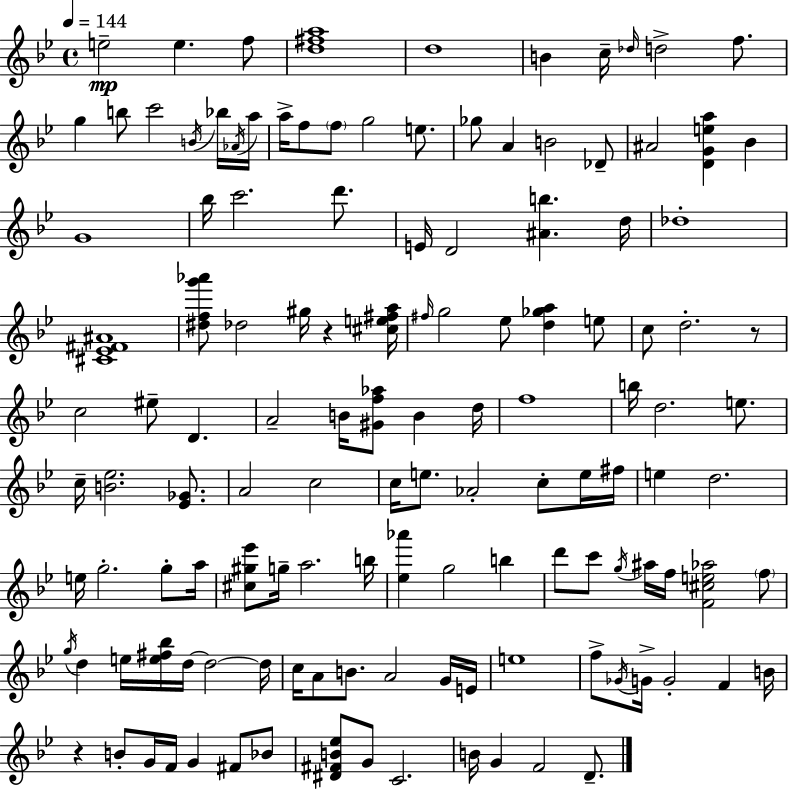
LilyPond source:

{
  \clef treble
  \time 4/4
  \defaultTimeSignature
  \key g \minor
  \tempo 4 = 144
  e''2--\mp e''4. f''8 | <d'' fis'' a''>1 | d''1 | b'4 c''16-- \grace { des''16 } d''2-> f''8. | \break g''4 b''8 c'''2 \acciaccatura { b'16 } bes''16 \acciaccatura { aes'16 } a''16 | a''16-> f''8 \parenthesize f''8 g''2 e''8. | ges''8 a'4 b'2 des'8-- | ais'2 <d' g' e'' a''>4 bes'4 | \break g'1 | bes''16 c'''2. d'''8. | e'16 d'2 <ais' b''>4. d''16 | des''1-. | \break <cis' ees' fis' ais'>1 | <dis'' f'' g''' aes'''>8 des''2 gis''16 r4 <cis'' e'' fis'' a''>16 | \grace { fis''16 } g''2 ees''8 <d'' ges'' a''>4 e''8 | c''8 d''2.-. r8 | \break c''2 eis''8-- d'4. | a'2-- b'16 <gis' f'' aes''>8 b'4 d''16 | f''1 | b''16 d''2. e''8. | \break c''16-- <b' ees''>2. <ees' ges'>8. | a'2 c''2 | c''16 e''8. aes'2-. c''8-. e''16 fis''16 | e''4 d''2. | \break e''16 g''2.-. g''8-. a''16 | <cis'' gis'' ees'''>8 g''16-- a''2. b''16 | <ees'' aes'''>4 g''2 b''4 | d'''8 c'''8 \acciaccatura { g''16 } ais''16 f''16 <f' cis'' e'' aes''>2 \parenthesize f''8 | \break \acciaccatura { g''16 } d''4 e''16 <e'' fis'' bes''>16 d''16~ d''2~ d''16 | c''16 a'8 b'8. a'2 g'16 e'16 | e''1 | f''8-> \acciaccatura { ges'16 } g'16-> g'2-. f'4 b'16 | \break r4 b'8-. g'16 f'16 g'4 fis'8 bes'8 | <dis' fis' b' ees''>8 g'8 c'2. | b'16 g'4 f'2 d'8.-- | \bar "|."
}